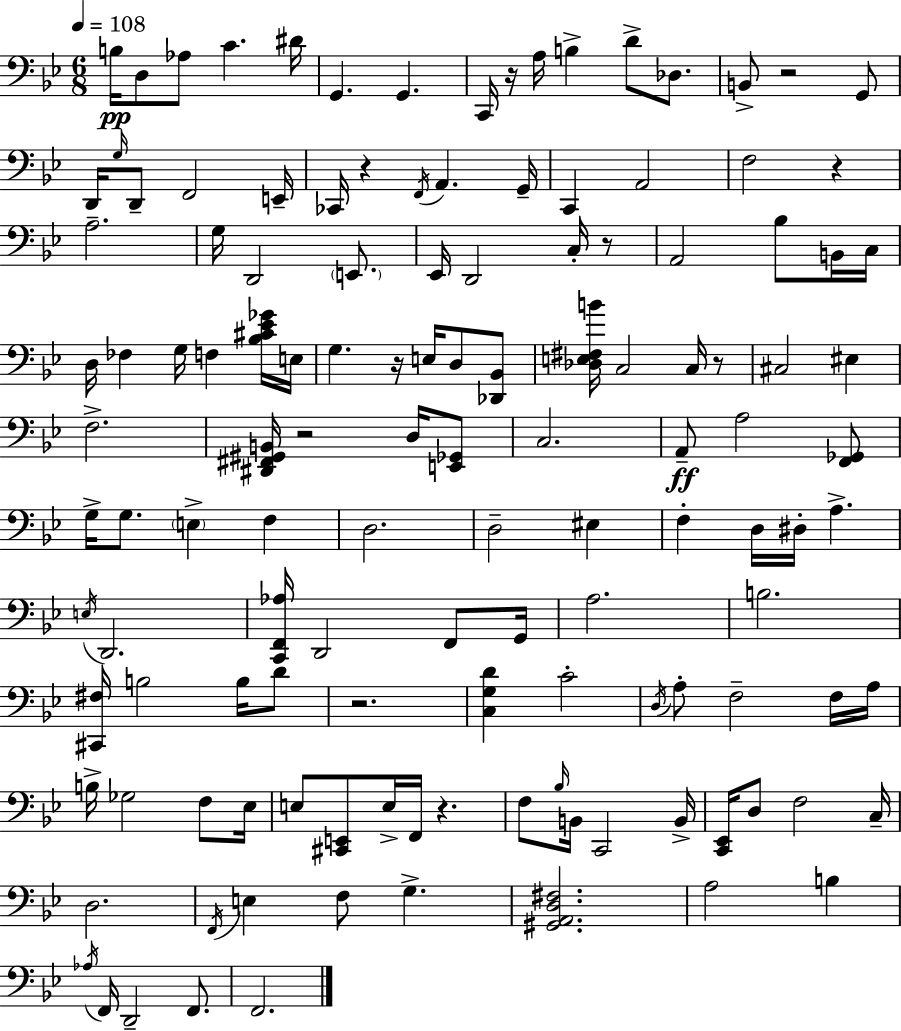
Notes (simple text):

B3/s D3/e Ab3/e C4/q. D#4/s G2/q. G2/q. C2/s R/s A3/s B3/q D4/e Db3/e. B2/e R/h G2/e D2/s {G3/s} D2/e F2/h E2/s Cb2/s R/q {F2/s} A2/q. G2/s C2/q A2/h F3/h R/q A3/h. G3/s D2/h E2/e. Eb2/s D2/h C3/s R/e A2/h Bb3/e B2/s C3/s D3/s Fb3/q G3/s F3/q [Bb3,C#4,Eb4,Gb4]/s E3/s G3/q. R/s E3/s D3/e [Db2,Bb2]/e [Db3,E3,F#3,B4]/s C3/h C3/s R/e C#3/h E#3/q F3/h. [D#2,F#2,G#2,B2]/s R/h D3/s [E2,Gb2]/e C3/h. A2/e A3/h [F2,Gb2]/e G3/s G3/e. E3/q F3/q D3/h. D3/h E#3/q F3/q D3/s D#3/s A3/q. {E3/s} D2/h. [C2,F2,Ab3]/s D2/h F2/e G2/s A3/h. B3/h. [C#2,F#3]/s B3/h B3/s D4/e R/h. [C3,G3,D4]/q C4/h {D3/s} A3/e F3/h F3/s A3/s B3/s Gb3/h F3/e Eb3/s E3/e [C#2,E2]/e E3/s F2/s R/q. F3/e {Bb3/s} B2/s C2/h B2/s [C2,Eb2]/s D3/e F3/h C3/s D3/h. {F2/s} E3/q F3/e G3/q. [G#2,A2,D3,F#3]/h. A3/h B3/q {Ab3/s} F2/s D2/h F2/e. F2/h.